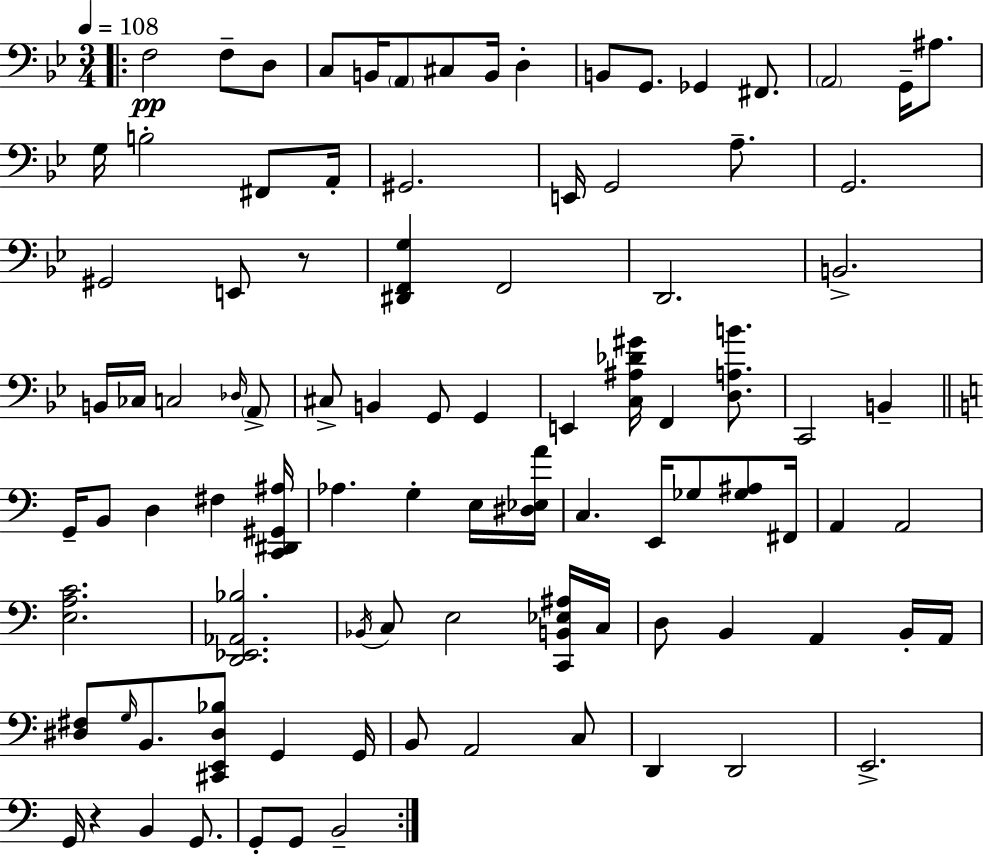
{
  \clef bass
  \numericTimeSignature
  \time 3/4
  \key g \minor
  \tempo 4 = 108
  \repeat volta 2 { \bar ".|:" f2\pp f8-- d8 | c8 b,16 \parenthesize a,8 cis8 b,16 d4-. | b,8 g,8. ges,4 fis,8. | \parenthesize a,2 g,16-- ais8. | \break g16 b2-. fis,8 a,16-. | gis,2. | e,16 g,2 a8.-- | g,2. | \break gis,2 e,8 r8 | <dis, f, g>4 f,2 | d,2. | b,2.-> | \break b,16 ces16 c2 \grace { des16 } \parenthesize a,8-> | cis8-> b,4 g,8 g,4 | e,4 <c ais des' gis'>16 f,4 <d a b'>8. | c,2 b,4-- | \break \bar "||" \break \key c \major g,16-- b,8 d4 fis4 <c, dis, gis, ais>16 | aes4. g4-. e16 <dis ees a'>16 | c4. e,16 ges8 <ges ais>8 fis,16 | a,4 a,2 | \break <e a c'>2. | <d, ees, aes, bes>2. | \acciaccatura { bes,16 } c8 e2 <c, b, ees ais>16 c16 | d8 b,4 a,4 b,16-. a,16 | \break <dis fis>8 \grace { g16 } b,8. <cis, e, dis bes>8 g,4 g,16 | b,8 a,2 c8 | d,4 d,2 | e,2.-> | \break g,16 r4 b,4 g,8. | g,8-. g,8 b,2-- | }
}